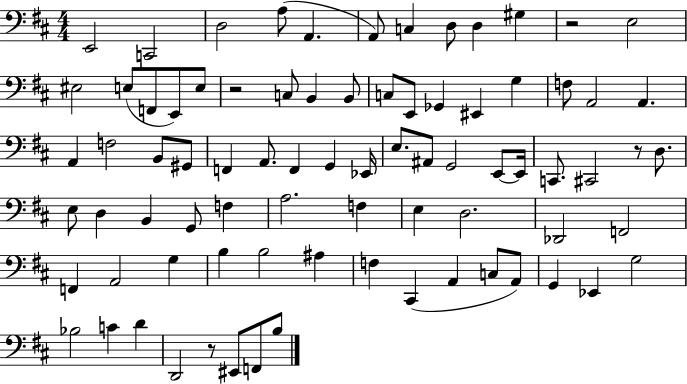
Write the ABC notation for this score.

X:1
T:
M:4/4
L:1/8
K:D clef=bass
E,,4 =C,,4 | D,4 (A, A,,3 | A,,) =C,2 D, D,2 ^G,2 | z4 E,4 |
^E,4 (=E, =F,, =E,,) =E, | z4 =C, B,,2 B,, | =C, E,, _G,,2 ^E,,2 =G,2 | =F, A,,4 A,,3 |
A,,2 =F,4 B,, ^G,, | =F,,2 A,,3/2 =F,,2 G,,2 _E,,/2 | E,3/2 ^A,, G,,4 E,,- E,,/2 | =C,,3/2 ^C,,4 z D,3/2 |
E, D,2 B,,2 G,, =F,2 | A,6 =F,2 | E,2 D,6 | _D,,4 =F,,4 |
=F,,2 A,,4 G,2 | B,2 B,4 ^A,2 | =F,2 (C,,2 A,,2 =C, A,,) | G,,2 _E,,2 G,4 |
_B,4 =C2 D2 | D,,4 z ^E,, =F,, B, |]